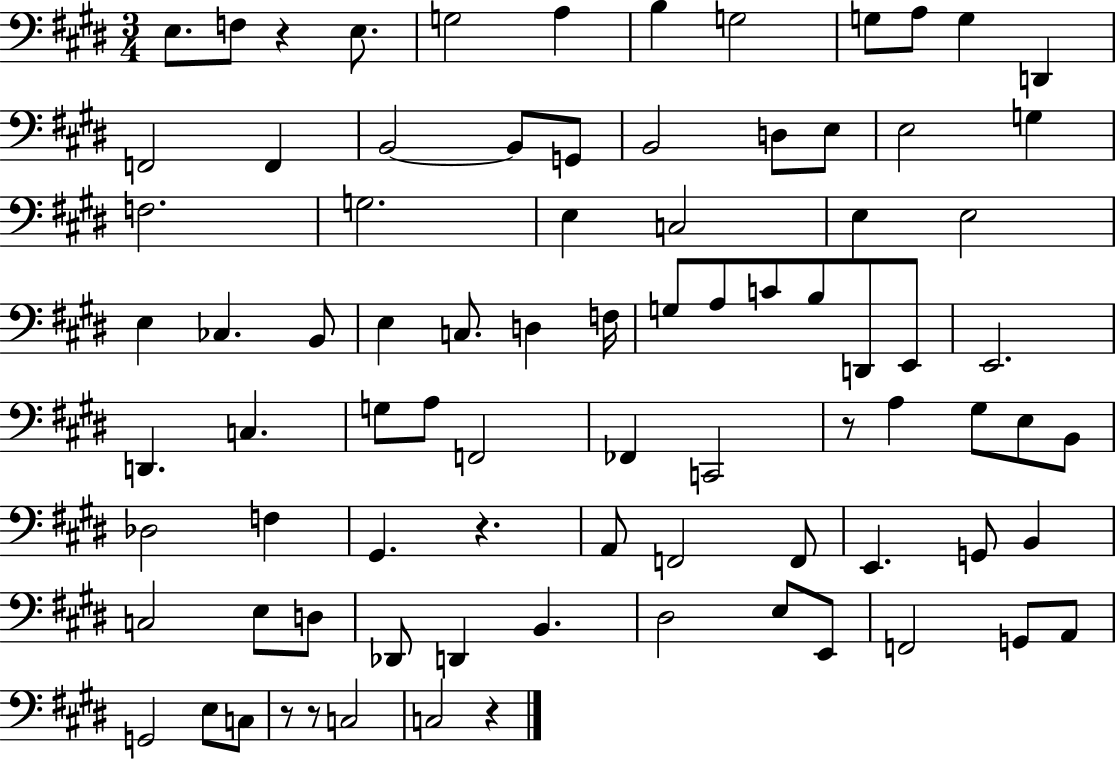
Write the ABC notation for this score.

X:1
T:
M:3/4
L:1/8
K:E clef=bass
E,3/2 =F, z2 E,3/2 | =G,4 A,2 | B,2 =G,4 | =G, A, =G,2 =D,,2 |
=F,,4 =F,,2 | B,,4- B,, =G,, | B,,4 =D, E, | E,4 =G,2 |
=F,6 | =G,6 | E,2 =C,4 | E,2 E,4 |
E,2 _C,3 B,, | E,2 =C,3/2 =D,2 =F,/2 | =G, A, =C B, =D,, E,, | E,,6 |
=D,,3 =C,3 | =G, A, =F,,4 | _F,,2 =C,,4 | z A,2 G, E, B,, |
_D,4 =F,2 | G,,3 z3 | A,, =F,,4 =F,, | E,,3 =G,, B,,2 |
=C,4 E, =D, | _D,, =D,,2 B,,3 | D,4 E, E,, | =F,,4 =G,, A,, |
=G,,4 E, =C, | z z =C,4 | =C,4 z2 |]